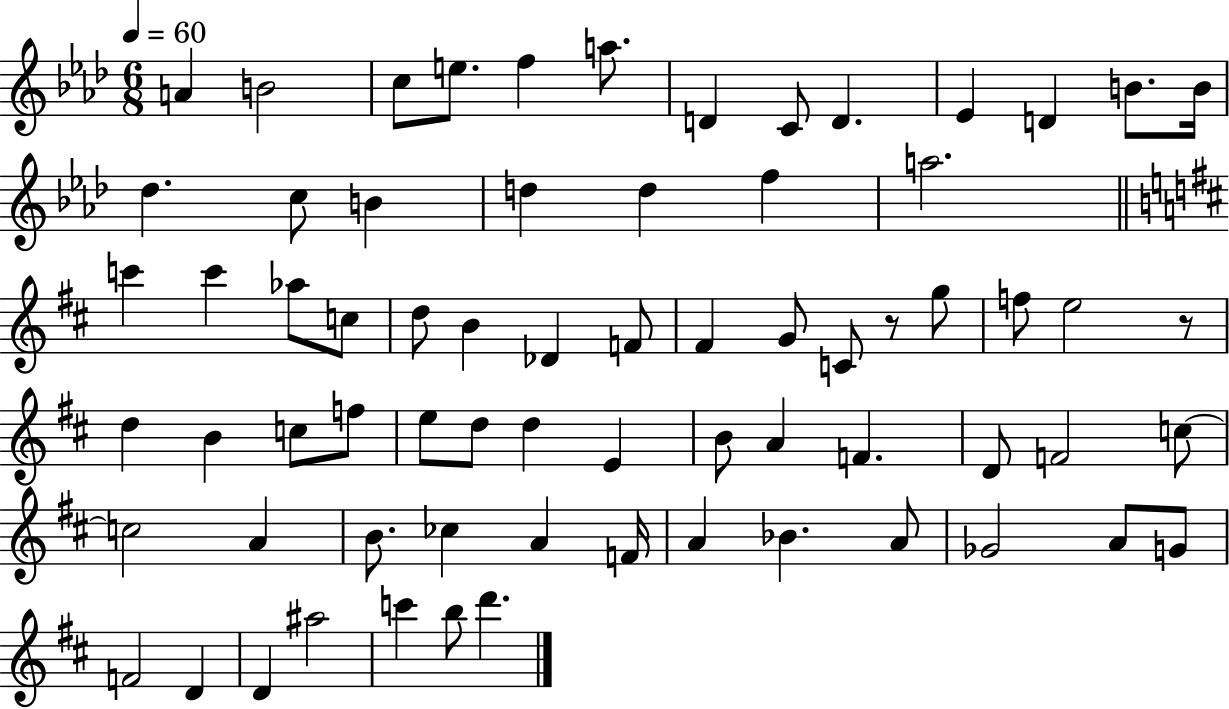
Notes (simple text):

A4/q B4/h C5/e E5/e. F5/q A5/e. D4/q C4/e D4/q. Eb4/q D4/q B4/e. B4/s Db5/q. C5/e B4/q D5/q D5/q F5/q A5/h. C6/q C6/q Ab5/e C5/e D5/e B4/q Db4/q F4/e F#4/q G4/e C4/e R/e G5/e F5/e E5/h R/e D5/q B4/q C5/e F5/e E5/e D5/e D5/q E4/q B4/e A4/q F4/q. D4/e F4/h C5/e C5/h A4/q B4/e. Cb5/q A4/q F4/s A4/q Bb4/q. A4/e Gb4/h A4/e G4/e F4/h D4/q D4/q A#5/h C6/q B5/e D6/q.